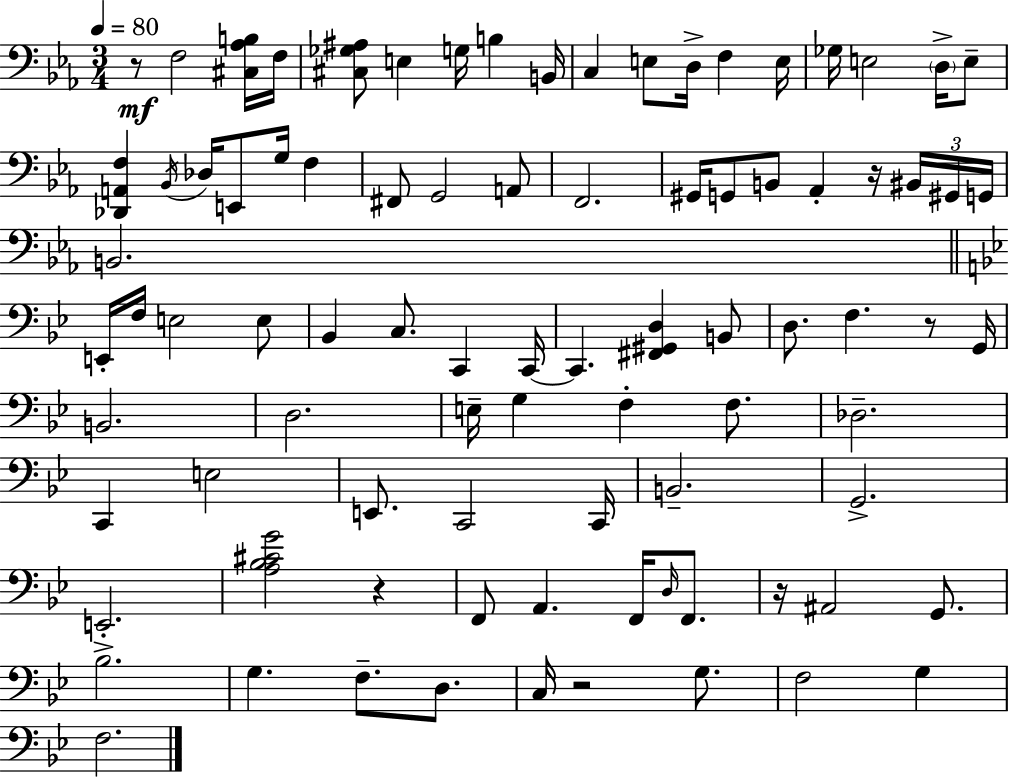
R/e F3/h [C#3,Ab3,B3]/s F3/s [C#3,Gb3,A#3]/e E3/q G3/s B3/q B2/s C3/q E3/e D3/s F3/q E3/s Gb3/s E3/h D3/s E3/e [Db2,A2,F3]/q {Bb2/s} Db3/s E2/e G3/s F3/q F#2/e G2/h A2/e F2/h. G#2/s G2/e B2/e Ab2/q R/s 3(B#2/s G#2/s G2/s) B2/h. E2/s F3/s E3/h E3/e Bb2/q C3/e. C2/q C2/s C2/q. [F#2,G#2,D3]/q B2/e D3/e. F3/q. R/e G2/s B2/h. D3/h. E3/s G3/q F3/q F3/e. Db3/h. C2/q E3/h E2/e. C2/h C2/s B2/h. G2/h. E2/h. [A3,Bb3,C#4,G4]/h R/q F2/e A2/q. F2/s {D3/s} F2/e. R/s A#2/h G2/e. Bb3/h. G3/q. F3/e. D3/e. C3/s R/h G3/e. F3/h G3/q F3/h.